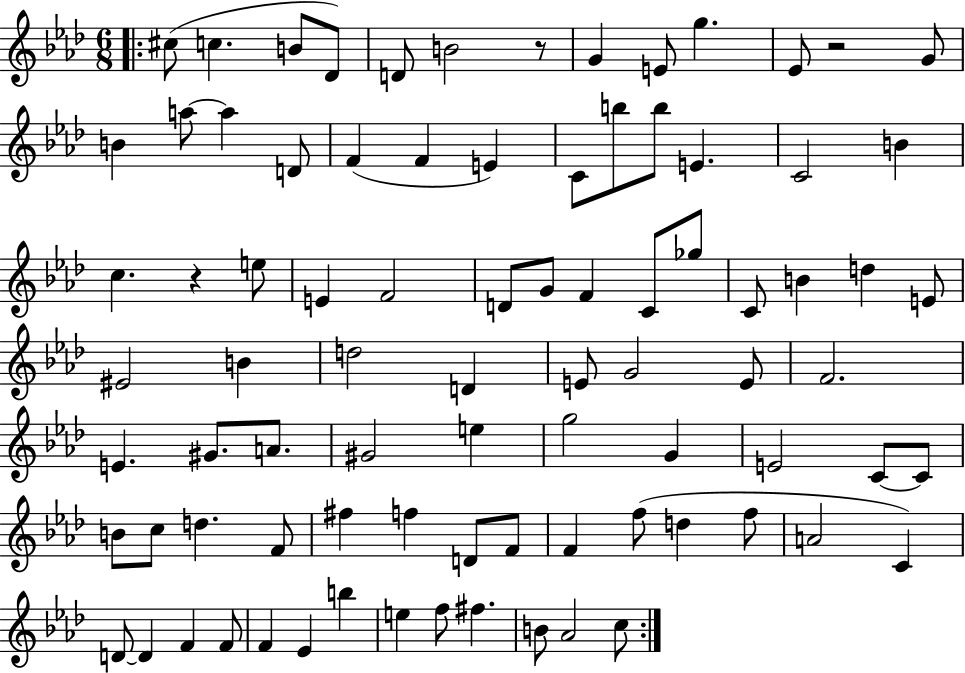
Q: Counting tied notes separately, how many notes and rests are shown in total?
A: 85